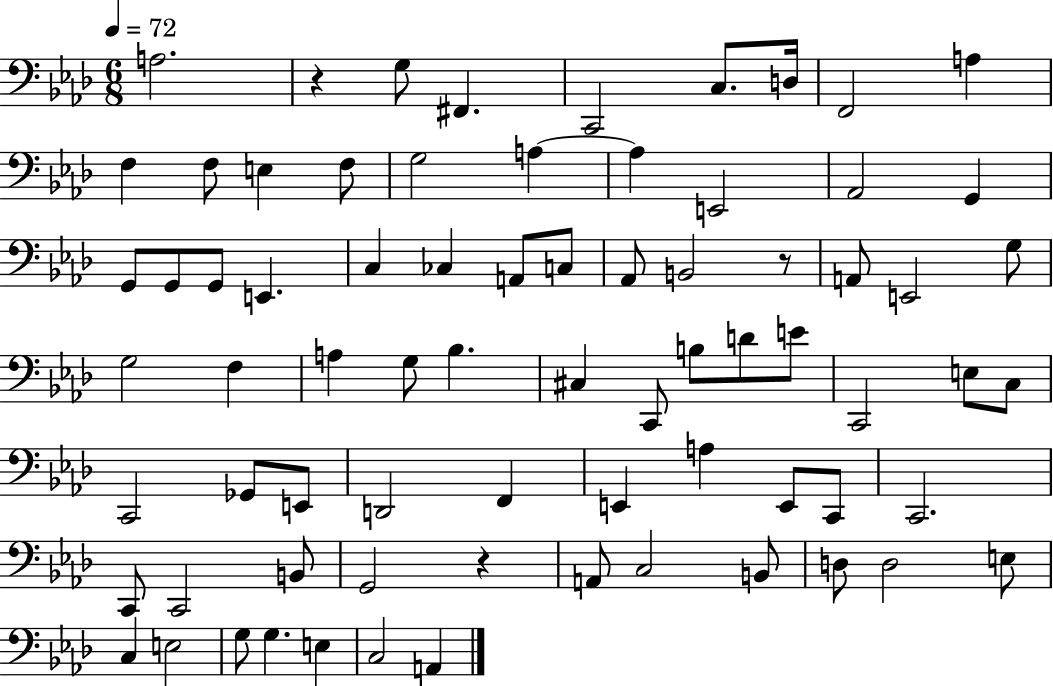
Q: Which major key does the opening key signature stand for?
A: Ab major